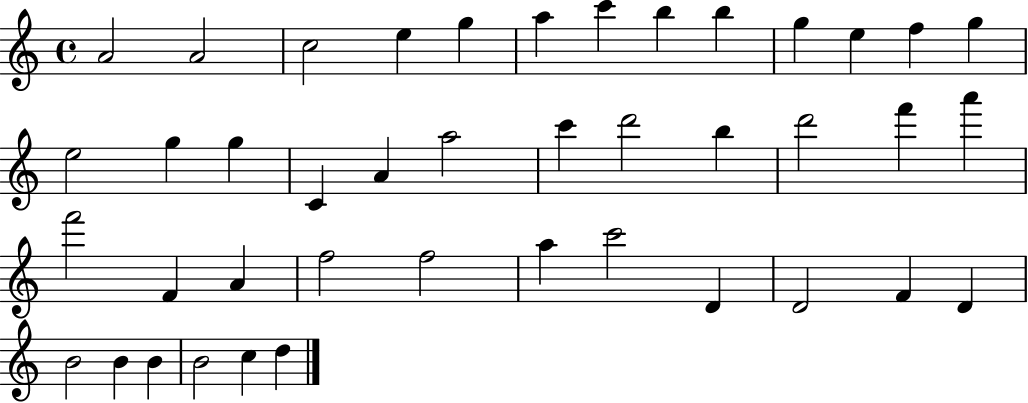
{
  \clef treble
  \time 4/4
  \defaultTimeSignature
  \key c \major
  a'2 a'2 | c''2 e''4 g''4 | a''4 c'''4 b''4 b''4 | g''4 e''4 f''4 g''4 | \break e''2 g''4 g''4 | c'4 a'4 a''2 | c'''4 d'''2 b''4 | d'''2 f'''4 a'''4 | \break f'''2 f'4 a'4 | f''2 f''2 | a''4 c'''2 d'4 | d'2 f'4 d'4 | \break b'2 b'4 b'4 | b'2 c''4 d''4 | \bar "|."
}